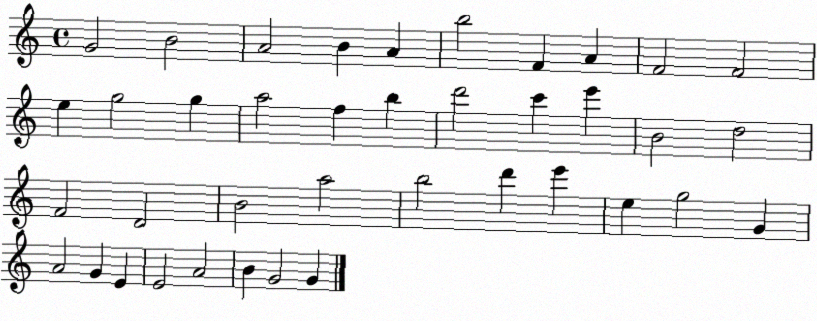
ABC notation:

X:1
T:
M:C
L:1/8
K:C
G4 B4 | A4 B2 A2 | b4 F2 A2 | F4 F4 |
e2 g4 g2 | a4 f2 b2 | d'4 c'2 e'2 | B4 d4 |
F4 D4 | B4 a4 | b4 d'2 e'2 | e2 g4 G2 |
A4 G2 E2 | E4 A4 | B2 G4 G2 |]